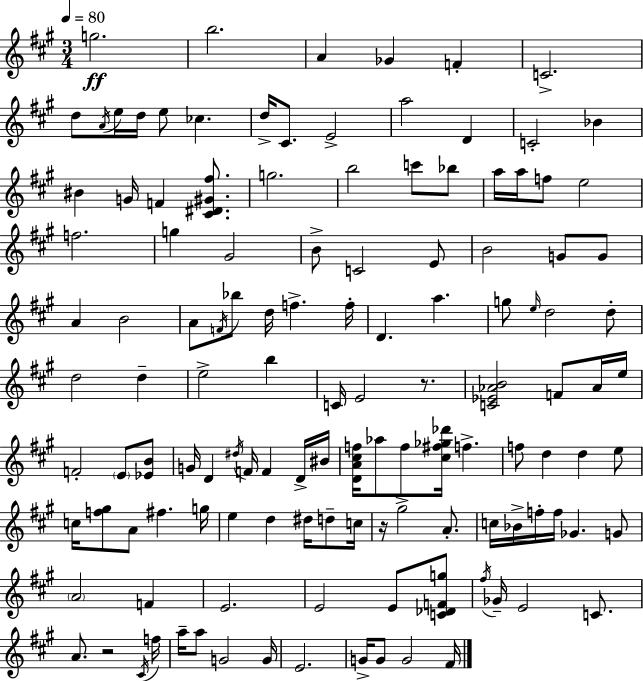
{
  \clef treble
  \numericTimeSignature
  \time 3/4
  \key a \major
  \tempo 4 = 80
  g''2.\ff | b''2. | a'4 ges'4 f'4-. | c'2.-> | \break d''8 \acciaccatura { a'16 } e''16 d''16 e''8 ces''4. | d''16-> cis'8. e'2-> | a''2 d'4 | c'2-. bes'4 | \break bis'4 g'16 f'4 <cis' dis' gis' fis''>8. | g''2. | b''2 c'''8 bes''8 | a''16 a''16 f''8 e''2 | \break f''2. | g''4 gis'2 | b'8-> c'2 e'8 | b'2 g'8 g'8 | \break a'4 b'2 | a'8 \acciaccatura { f'16 } bes''8 d''16 f''4.-> f''16-. | d'4. a''4. | g''8 \grace { e''16 } d''2 d''8-. | \break d''2 d''4-- | e''2-> b''4 | c'16 e'2 r8. | <c' ees' aes' b'>2 f'8 aes'16 e''16 | \break f'2-. \parenthesize e'8 <ees' b'>8 | g'16 d'4 \acciaccatura { dis''16 } f'16 f'4 d'16-> bis'16 | <d' a' cis'' f''>16 aes''8 f''8 <cis'' fis'' ges'' des'''>16 f''4.-> | f''8 d''4 d''4 e''8 | \break c''16 <f'' gis''>8 a'8 fis''4. g''16 | e''4 d''4 dis''16 d''8-- c''16 | r16 gis''2-> a'8.-. | c''16 bes'16-> f''16-. f''16 ges'4. g'8 | \break \parenthesize a'2 f'4 | e'2. | e'2 e'8 <c' des' f' g''>8 | \acciaccatura { fis''16 } ges'16-- e'2 c'8. | \break a'8. r2 \acciaccatura { cis'16 } f''16 | a''16-- a''8 g'2 g'16 | e'2. | g'16-> g'8 g'2 fis'16 | \break \bar "|."
}